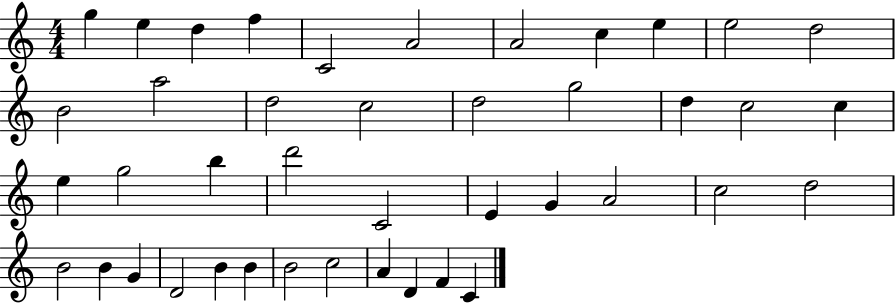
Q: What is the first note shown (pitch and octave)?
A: G5